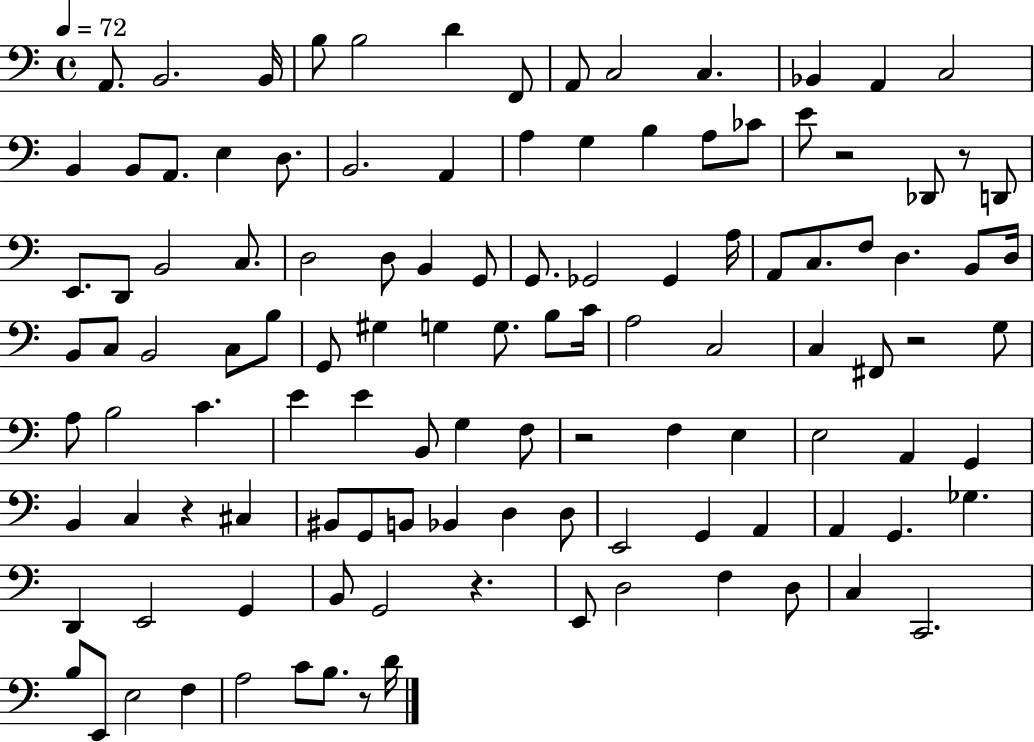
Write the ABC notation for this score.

X:1
T:
M:C
L:1/8
Q:1/4=72
K:C clef=bass
A,,3/2 B,,6 B,,/2 | B, B,4 D2 F,, | A,, C,4 C,3 | _B,,2 A,,2 C,4 |
B,,2 B,, A,,3/2 E,2 D,3/2 | B,,6 A,,2 | A,2 G,2 B,2 A, _C | E z4 _D,, z =D,, |
E,,3/2 D,, B,,4 C,3/2 | D,4 D, B,,2 G,, | G,,3/2 _G,,4 _G,,2 A,/2 | A,, C,3/2 F, D,3 B,, D,/2 |
B,, C, B,,4 C, B, | G,, ^G,2 =G,2 =G,3/2 B, C/2 | A,4 C,4 | C,2 ^F,, z4 G, |
A, B,4 C3 | E2 E2 B,, G,2 F, | z4 F,2 E,2 | E,4 A,,2 G,,2 |
B,,2 C,2 z2 ^C,2 | ^B,, G,, =B,, _B,,2 D,2 D, | E,,4 G,,2 A,,2 | A,,2 G,,3 _G,3 |
D,,2 E,,4 G,,2 | B,, G,,4 z3 | E,, D,4 F,2 D, | C,2 C,,6 |
B, E,, E,4 F,2 | A,4 C B,3/2 z D/2 |]